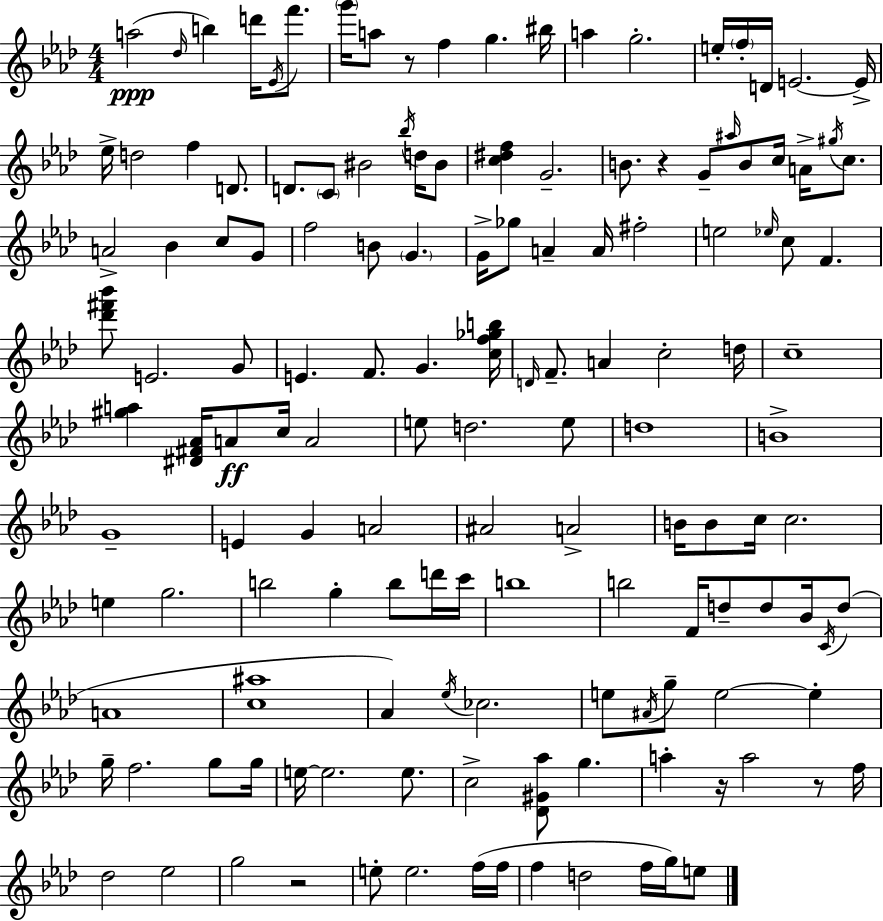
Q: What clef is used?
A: treble